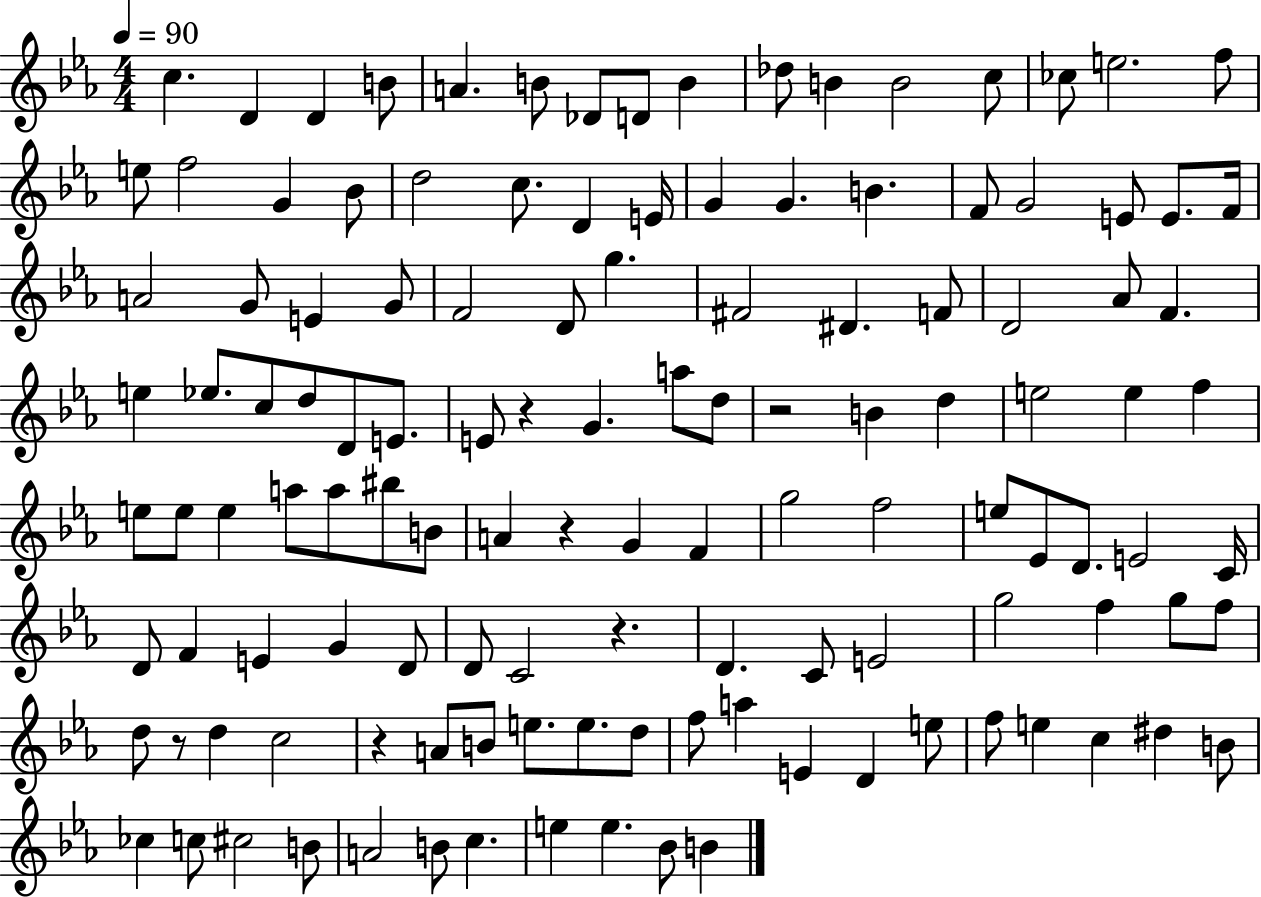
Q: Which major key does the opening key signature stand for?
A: Eb major